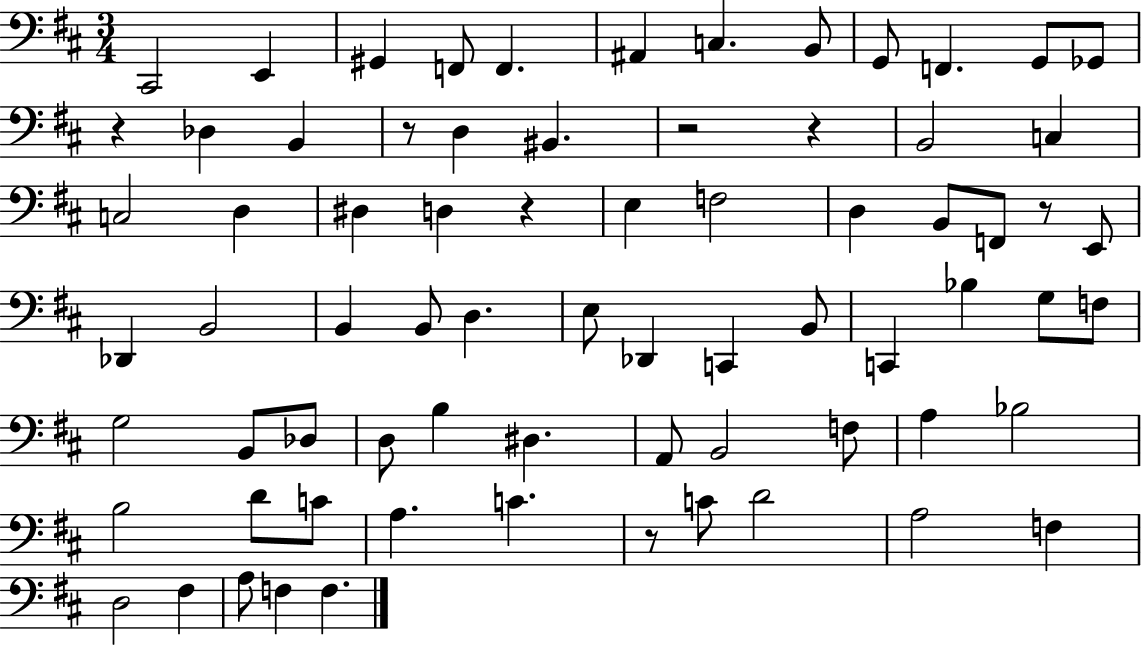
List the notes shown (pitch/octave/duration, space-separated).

C#2/h E2/q G#2/q F2/e F2/q. A#2/q C3/q. B2/e G2/e F2/q. G2/e Gb2/e R/q Db3/q B2/q R/e D3/q B#2/q. R/h R/q B2/h C3/q C3/h D3/q D#3/q D3/q R/q E3/q F3/h D3/q B2/e F2/e R/e E2/e Db2/q B2/h B2/q B2/e D3/q. E3/e Db2/q C2/q B2/e C2/q Bb3/q G3/e F3/e G3/h B2/e Db3/e D3/e B3/q D#3/q. A2/e B2/h F3/e A3/q Bb3/h B3/h D4/e C4/e A3/q. C4/q. R/e C4/e D4/h A3/h F3/q D3/h F#3/q A3/e F3/q F3/q.